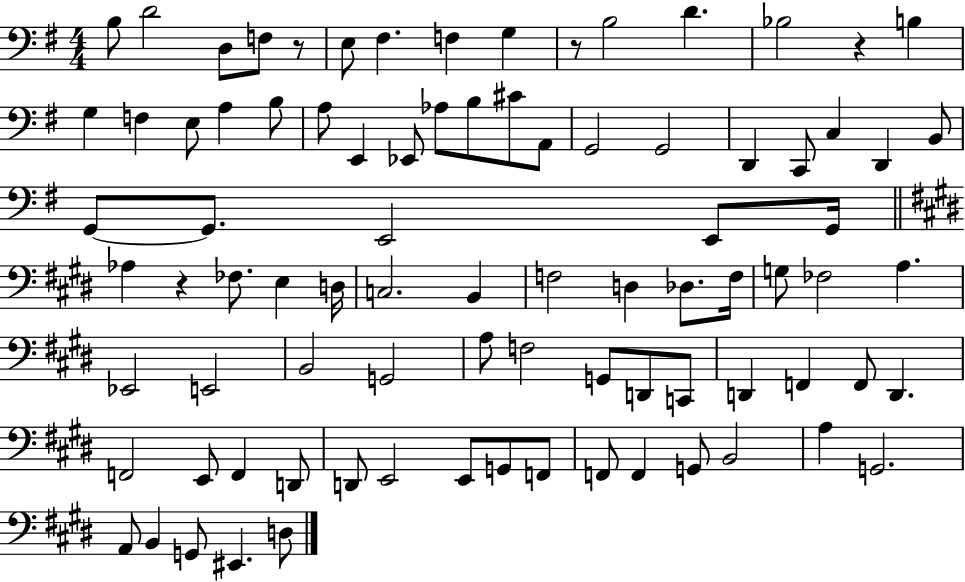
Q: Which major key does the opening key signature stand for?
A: G major